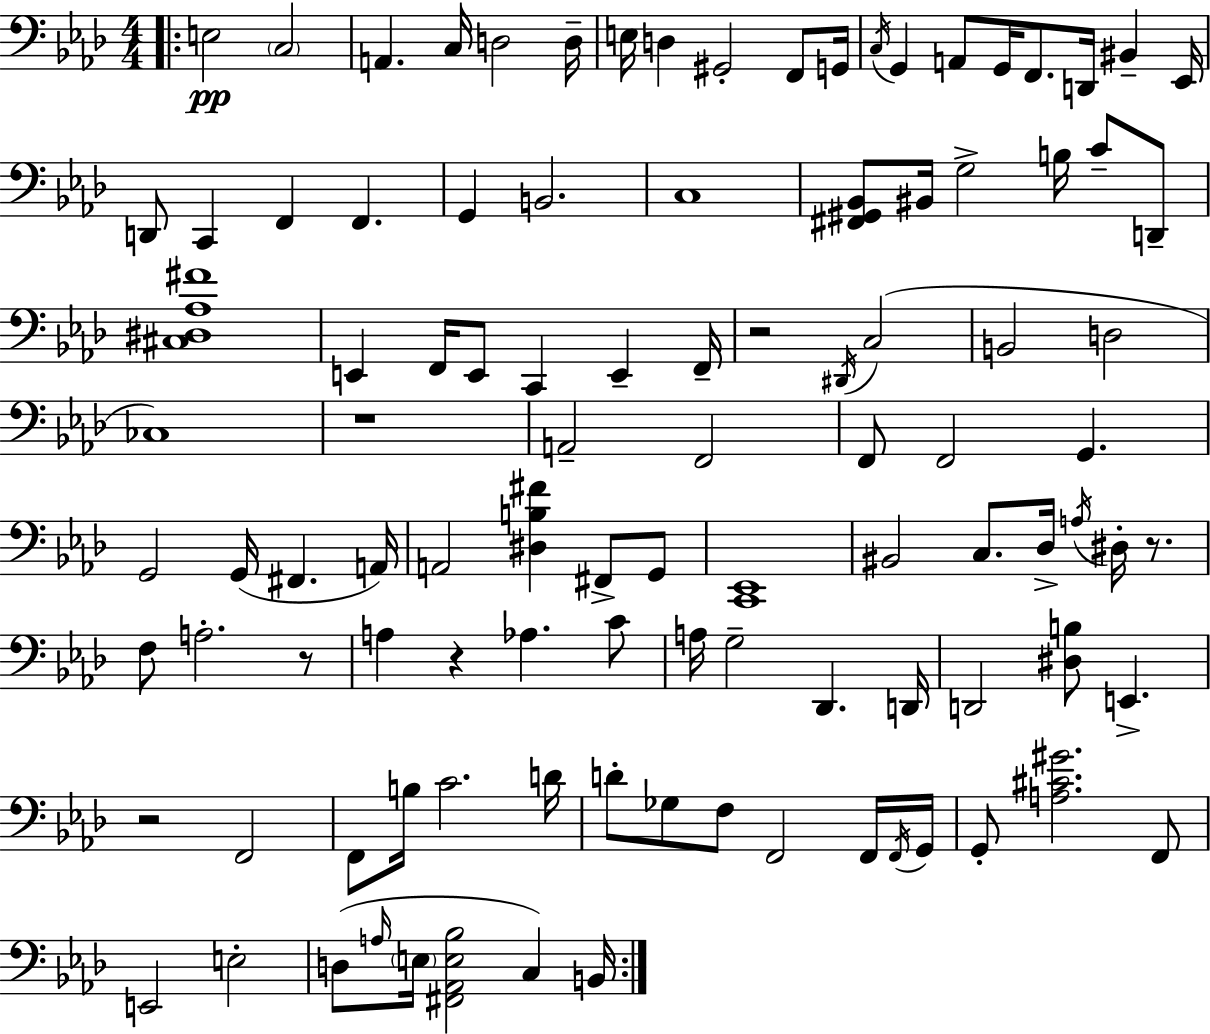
X:1
T:
M:4/4
L:1/8
K:Fm clef=bass
|: !pp!=E,4 C,4 | =A,,3 C,/2 =D,4 !tenuto!=D,/2 | =E,/2 =D,2 .^G,,4 F,, =G,,/2 | {/C,/2} G,,2 =A,, G,,/2 F,,3/2 =D,,/2 !tenuto!^B,,2 E,,/2 |
=D,, C,,2 F,,2 F,,3 | G,,2 =B,,6 | C,8 | [^F,,^G,,B,,] ^B,,/2 !accent!=G,4 =B,/2 !tenuto!C !tenuto!=D,, |
[^C,^D,A,^F]8 | =E,,2 F,,/2 =E,, C,,2 !tenuto!=E,,2 !tenuto!F,,/2 | z4 {/^D,,/2} (C,4 | =B,,4 =D,4 |
_C,8) | z8 | !tenuto!=A,,4 F,,4 | F,, F,,4 G,,3 |
G,,4 (G,,/2 ^F,,3 =A,,/2) | =A,,4 [^D,=B,^F]2 !accent!^F,, G,, | [C,,E,,]8 | ^B,,4 C,3/2 !accent!D,/2 {/=A,/2} .^D,/2 z3/2 |
F, .=A,6 z | =A,2 z2 _A,3 C | =A,/2 !tenuto!G,4 D,,3 =D,,/2 | =D,,4 [^D,=B,] !accent!=E,,3 |
z4 F,,4 | F,, =B,/2 C6 =D/2 | .=D _G, F, F,,4 F,,/2 {/F,,/2} =G,,/2 | .G,, [=A,^C^G]6 F,, |
=E,,4 .=E,4 | (=D, {=A,/2} =E,/2 [^F,,_A,,=E,B,]4 C,2) =B,,/2 :|